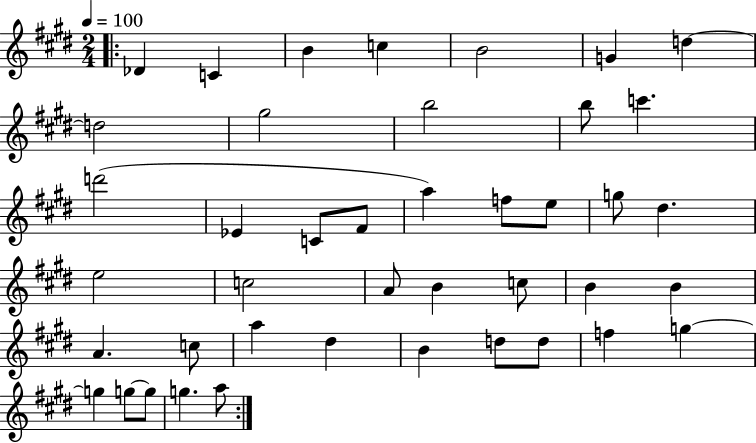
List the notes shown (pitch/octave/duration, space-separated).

Db4/q C4/q B4/q C5/q B4/h G4/q D5/q D5/h G#5/h B5/h B5/e C6/q. D6/h Eb4/q C4/e F#4/e A5/q F5/e E5/e G5/e D#5/q. E5/h C5/h A4/e B4/q C5/e B4/q B4/q A4/q. C5/e A5/q D#5/q B4/q D5/e D5/e F5/q G5/q G5/q G5/e G5/e G5/q. A5/e